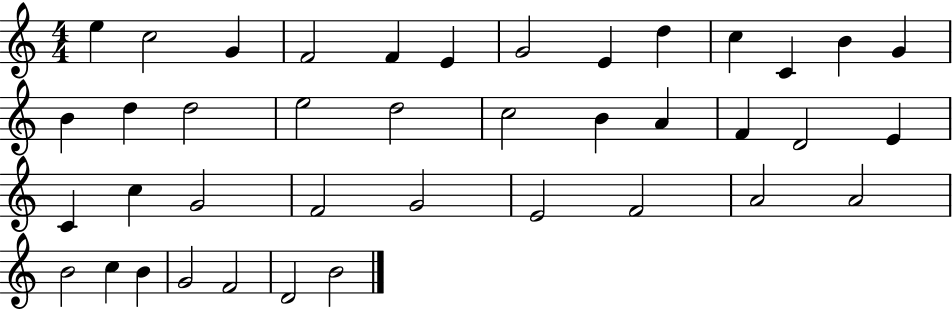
E5/q C5/h G4/q F4/h F4/q E4/q G4/h E4/q D5/q C5/q C4/q B4/q G4/q B4/q D5/q D5/h E5/h D5/h C5/h B4/q A4/q F4/q D4/h E4/q C4/q C5/q G4/h F4/h G4/h E4/h F4/h A4/h A4/h B4/h C5/q B4/q G4/h F4/h D4/h B4/h